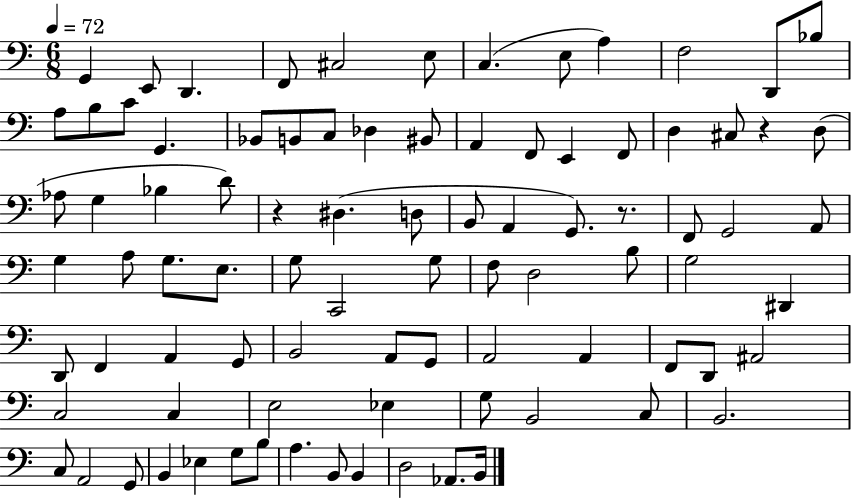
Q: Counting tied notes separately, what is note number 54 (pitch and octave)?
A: F2